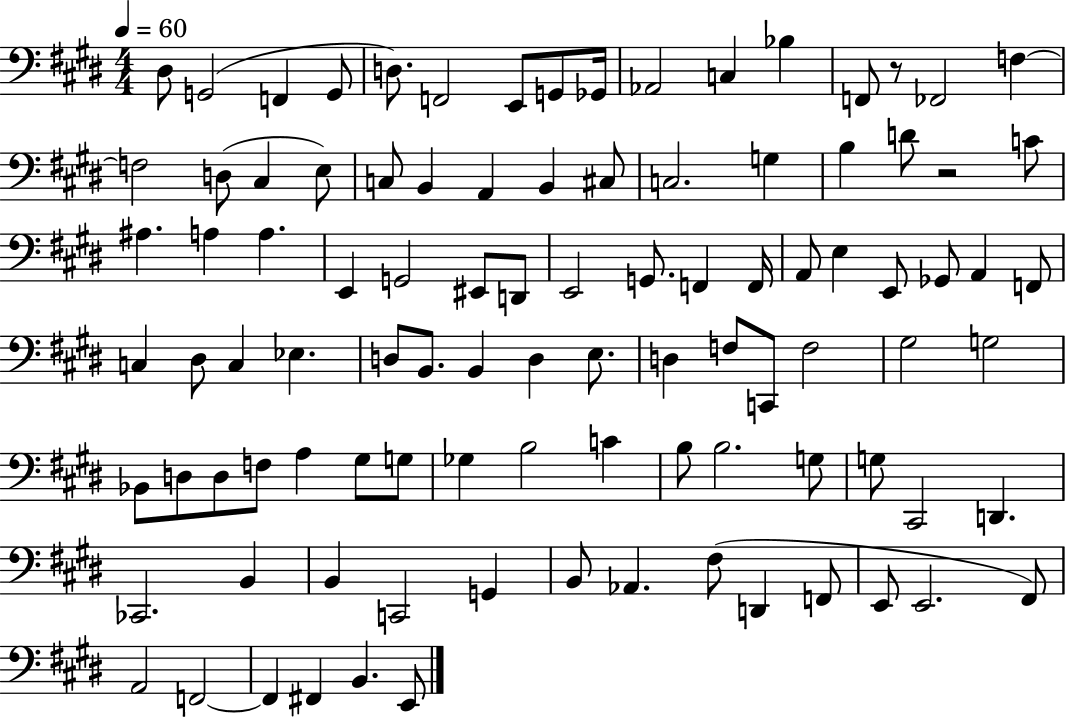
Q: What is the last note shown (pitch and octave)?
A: E2